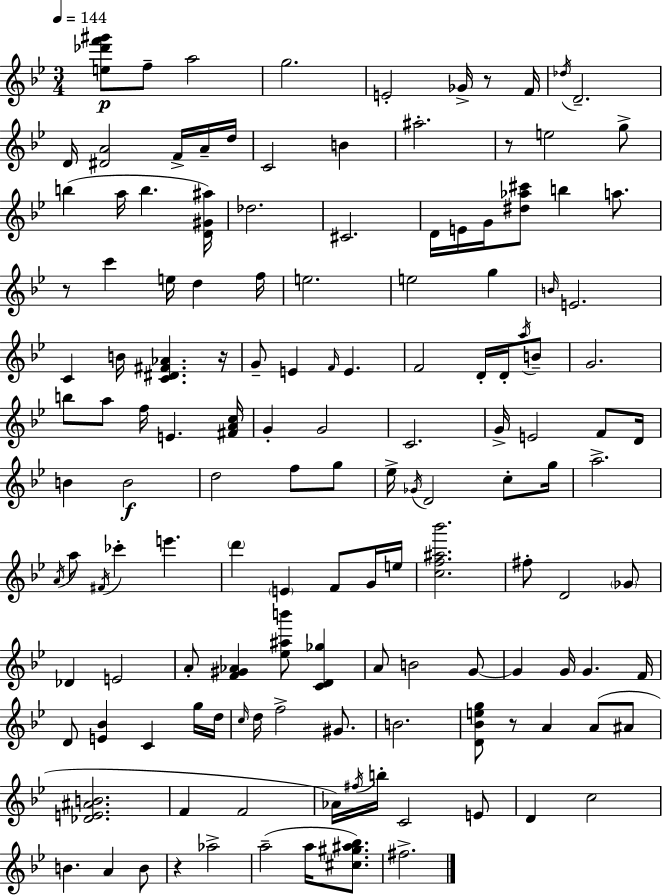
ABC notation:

X:1
T:
M:3/4
L:1/8
Q:1/4=144
K:Bb
!p![=e_d'f'^g'] !tenuto!f a4 | g6 | .=E4 !accent!_G/2 z F/2 | {/_d/2} !tenuto!=D6 |
D/2 [^DA]4 !accent!F/2 !tenuto!A/2 =d/2 | C4 =B2 | .^a6 | z =e4 !accent!g |
(=b2 a/2 =b3 [D^G^a]/2) | _d6 | ^C6 | D/2 =E/2 G/2 [^d_a^c'] =b2 =a3/2 |
z c'2 =e/2 d2 f/2 | =e6 | =e4 g2 | {=B/2} =E6 |
C2 =B/2 [C^D^F_A]3 z/2 | !tenuto!G =E2 {F/2} =E3 | F4 .D/2 .D/2 {/a/2} !tenuto!=B | G6 |
=b a f/2 =E3 [^FAc]/2 | .G2 G4 | C6 | !accent!G/2 =E4 F D/2 |
=B2 !f!=B4 | d4 f g | !accent!e/2 {/_G/2} D4 .c =g/2 | !accent!a6 |
{/A/2} a {/^F/2} ._c'2 =e'3 | d'2 =E2 F G/2 =e/2 | [cf^ab']6 | .^f D4 _G |
_D2 =E4 | .A [F^G_A]2 [e^a=b'] [CD_g]2 | A =B4 G- | G2 G/2 G3 F/2 |
D [=EB]2 C2 g/2 d/2 | {c/2} d/2 !accent!f4 ^G3/2 | =B6 | [DB=eg] z A2 (A ^A |
[_D=E^A=B]6 | F2 F4 | _A/2) {/^f/2} .=b/2 C4 =E | D2 c4 |
=B3 A2 =B | z2 !accent!_a4 | (!tenuto!a4 a/2 [^c^g^ab]3/2) | !accent!^f6 |]